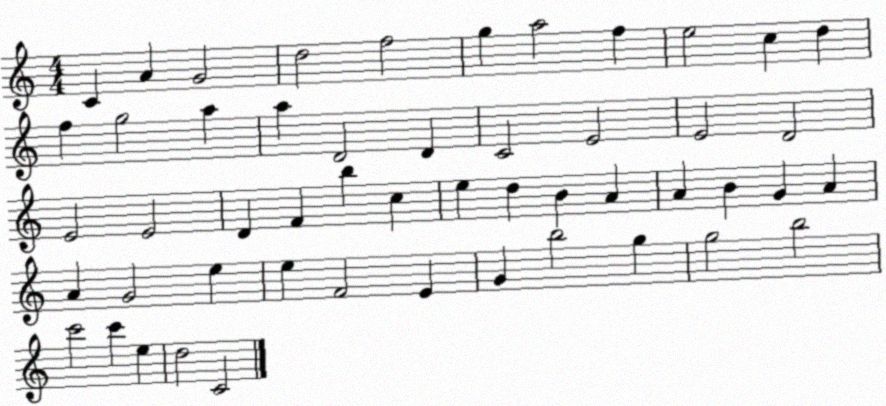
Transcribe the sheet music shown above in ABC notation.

X:1
T:
M:4/4
L:1/8
K:C
C2 A2 G4 | d4 f4 | g2 a4 f2 | e4 c2 d2 |
f2 g4 a2 | a2 D4 D2 | C4 E4 | E4 D4 |
E4 E4 | D2 F2 b2 c2 | e2 d2 B2 A2 | A2 B2 G2 A2 |
A2 G4 e2 | e2 F4 E2 | G2 b4 g2 | g4 b4 |
c'4 c'2 e2 | d4 C4 |]